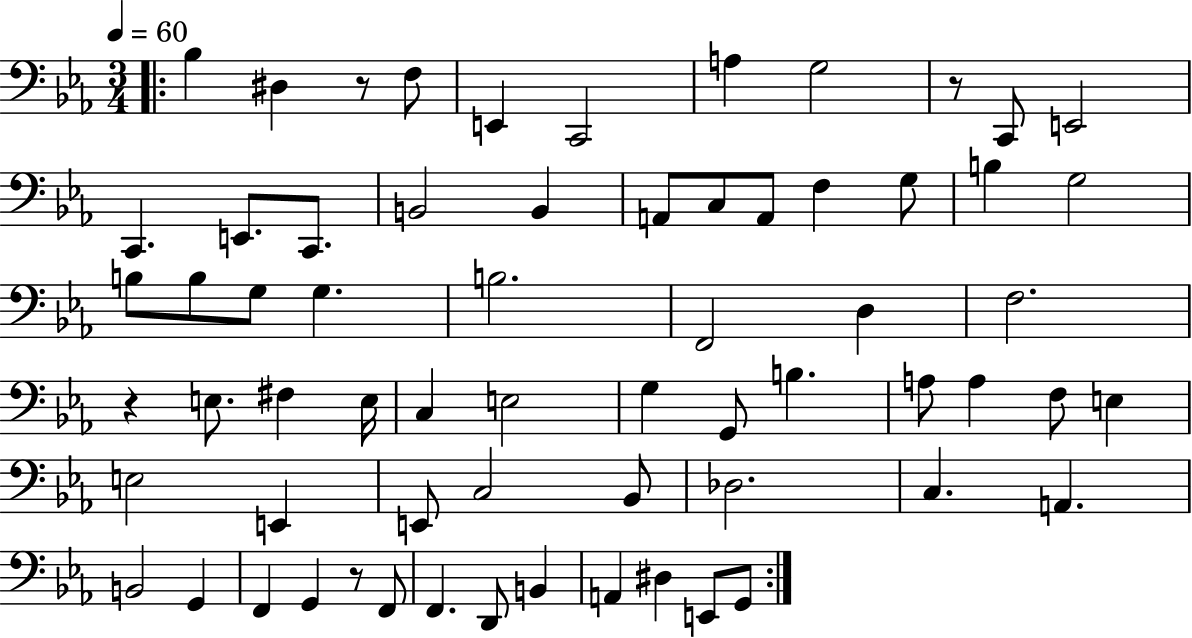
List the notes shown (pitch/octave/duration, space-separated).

Bb3/q D#3/q R/e F3/e E2/q C2/h A3/q G3/h R/e C2/e E2/h C2/q. E2/e. C2/e. B2/h B2/q A2/e C3/e A2/e F3/q G3/e B3/q G3/h B3/e B3/e G3/e G3/q. B3/h. F2/h D3/q F3/h. R/q E3/e. F#3/q E3/s C3/q E3/h G3/q G2/e B3/q. A3/e A3/q F3/e E3/q E3/h E2/q E2/e C3/h Bb2/e Db3/h. C3/q. A2/q. B2/h G2/q F2/q G2/q R/e F2/e F2/q. D2/e B2/q A2/q D#3/q E2/e G2/e